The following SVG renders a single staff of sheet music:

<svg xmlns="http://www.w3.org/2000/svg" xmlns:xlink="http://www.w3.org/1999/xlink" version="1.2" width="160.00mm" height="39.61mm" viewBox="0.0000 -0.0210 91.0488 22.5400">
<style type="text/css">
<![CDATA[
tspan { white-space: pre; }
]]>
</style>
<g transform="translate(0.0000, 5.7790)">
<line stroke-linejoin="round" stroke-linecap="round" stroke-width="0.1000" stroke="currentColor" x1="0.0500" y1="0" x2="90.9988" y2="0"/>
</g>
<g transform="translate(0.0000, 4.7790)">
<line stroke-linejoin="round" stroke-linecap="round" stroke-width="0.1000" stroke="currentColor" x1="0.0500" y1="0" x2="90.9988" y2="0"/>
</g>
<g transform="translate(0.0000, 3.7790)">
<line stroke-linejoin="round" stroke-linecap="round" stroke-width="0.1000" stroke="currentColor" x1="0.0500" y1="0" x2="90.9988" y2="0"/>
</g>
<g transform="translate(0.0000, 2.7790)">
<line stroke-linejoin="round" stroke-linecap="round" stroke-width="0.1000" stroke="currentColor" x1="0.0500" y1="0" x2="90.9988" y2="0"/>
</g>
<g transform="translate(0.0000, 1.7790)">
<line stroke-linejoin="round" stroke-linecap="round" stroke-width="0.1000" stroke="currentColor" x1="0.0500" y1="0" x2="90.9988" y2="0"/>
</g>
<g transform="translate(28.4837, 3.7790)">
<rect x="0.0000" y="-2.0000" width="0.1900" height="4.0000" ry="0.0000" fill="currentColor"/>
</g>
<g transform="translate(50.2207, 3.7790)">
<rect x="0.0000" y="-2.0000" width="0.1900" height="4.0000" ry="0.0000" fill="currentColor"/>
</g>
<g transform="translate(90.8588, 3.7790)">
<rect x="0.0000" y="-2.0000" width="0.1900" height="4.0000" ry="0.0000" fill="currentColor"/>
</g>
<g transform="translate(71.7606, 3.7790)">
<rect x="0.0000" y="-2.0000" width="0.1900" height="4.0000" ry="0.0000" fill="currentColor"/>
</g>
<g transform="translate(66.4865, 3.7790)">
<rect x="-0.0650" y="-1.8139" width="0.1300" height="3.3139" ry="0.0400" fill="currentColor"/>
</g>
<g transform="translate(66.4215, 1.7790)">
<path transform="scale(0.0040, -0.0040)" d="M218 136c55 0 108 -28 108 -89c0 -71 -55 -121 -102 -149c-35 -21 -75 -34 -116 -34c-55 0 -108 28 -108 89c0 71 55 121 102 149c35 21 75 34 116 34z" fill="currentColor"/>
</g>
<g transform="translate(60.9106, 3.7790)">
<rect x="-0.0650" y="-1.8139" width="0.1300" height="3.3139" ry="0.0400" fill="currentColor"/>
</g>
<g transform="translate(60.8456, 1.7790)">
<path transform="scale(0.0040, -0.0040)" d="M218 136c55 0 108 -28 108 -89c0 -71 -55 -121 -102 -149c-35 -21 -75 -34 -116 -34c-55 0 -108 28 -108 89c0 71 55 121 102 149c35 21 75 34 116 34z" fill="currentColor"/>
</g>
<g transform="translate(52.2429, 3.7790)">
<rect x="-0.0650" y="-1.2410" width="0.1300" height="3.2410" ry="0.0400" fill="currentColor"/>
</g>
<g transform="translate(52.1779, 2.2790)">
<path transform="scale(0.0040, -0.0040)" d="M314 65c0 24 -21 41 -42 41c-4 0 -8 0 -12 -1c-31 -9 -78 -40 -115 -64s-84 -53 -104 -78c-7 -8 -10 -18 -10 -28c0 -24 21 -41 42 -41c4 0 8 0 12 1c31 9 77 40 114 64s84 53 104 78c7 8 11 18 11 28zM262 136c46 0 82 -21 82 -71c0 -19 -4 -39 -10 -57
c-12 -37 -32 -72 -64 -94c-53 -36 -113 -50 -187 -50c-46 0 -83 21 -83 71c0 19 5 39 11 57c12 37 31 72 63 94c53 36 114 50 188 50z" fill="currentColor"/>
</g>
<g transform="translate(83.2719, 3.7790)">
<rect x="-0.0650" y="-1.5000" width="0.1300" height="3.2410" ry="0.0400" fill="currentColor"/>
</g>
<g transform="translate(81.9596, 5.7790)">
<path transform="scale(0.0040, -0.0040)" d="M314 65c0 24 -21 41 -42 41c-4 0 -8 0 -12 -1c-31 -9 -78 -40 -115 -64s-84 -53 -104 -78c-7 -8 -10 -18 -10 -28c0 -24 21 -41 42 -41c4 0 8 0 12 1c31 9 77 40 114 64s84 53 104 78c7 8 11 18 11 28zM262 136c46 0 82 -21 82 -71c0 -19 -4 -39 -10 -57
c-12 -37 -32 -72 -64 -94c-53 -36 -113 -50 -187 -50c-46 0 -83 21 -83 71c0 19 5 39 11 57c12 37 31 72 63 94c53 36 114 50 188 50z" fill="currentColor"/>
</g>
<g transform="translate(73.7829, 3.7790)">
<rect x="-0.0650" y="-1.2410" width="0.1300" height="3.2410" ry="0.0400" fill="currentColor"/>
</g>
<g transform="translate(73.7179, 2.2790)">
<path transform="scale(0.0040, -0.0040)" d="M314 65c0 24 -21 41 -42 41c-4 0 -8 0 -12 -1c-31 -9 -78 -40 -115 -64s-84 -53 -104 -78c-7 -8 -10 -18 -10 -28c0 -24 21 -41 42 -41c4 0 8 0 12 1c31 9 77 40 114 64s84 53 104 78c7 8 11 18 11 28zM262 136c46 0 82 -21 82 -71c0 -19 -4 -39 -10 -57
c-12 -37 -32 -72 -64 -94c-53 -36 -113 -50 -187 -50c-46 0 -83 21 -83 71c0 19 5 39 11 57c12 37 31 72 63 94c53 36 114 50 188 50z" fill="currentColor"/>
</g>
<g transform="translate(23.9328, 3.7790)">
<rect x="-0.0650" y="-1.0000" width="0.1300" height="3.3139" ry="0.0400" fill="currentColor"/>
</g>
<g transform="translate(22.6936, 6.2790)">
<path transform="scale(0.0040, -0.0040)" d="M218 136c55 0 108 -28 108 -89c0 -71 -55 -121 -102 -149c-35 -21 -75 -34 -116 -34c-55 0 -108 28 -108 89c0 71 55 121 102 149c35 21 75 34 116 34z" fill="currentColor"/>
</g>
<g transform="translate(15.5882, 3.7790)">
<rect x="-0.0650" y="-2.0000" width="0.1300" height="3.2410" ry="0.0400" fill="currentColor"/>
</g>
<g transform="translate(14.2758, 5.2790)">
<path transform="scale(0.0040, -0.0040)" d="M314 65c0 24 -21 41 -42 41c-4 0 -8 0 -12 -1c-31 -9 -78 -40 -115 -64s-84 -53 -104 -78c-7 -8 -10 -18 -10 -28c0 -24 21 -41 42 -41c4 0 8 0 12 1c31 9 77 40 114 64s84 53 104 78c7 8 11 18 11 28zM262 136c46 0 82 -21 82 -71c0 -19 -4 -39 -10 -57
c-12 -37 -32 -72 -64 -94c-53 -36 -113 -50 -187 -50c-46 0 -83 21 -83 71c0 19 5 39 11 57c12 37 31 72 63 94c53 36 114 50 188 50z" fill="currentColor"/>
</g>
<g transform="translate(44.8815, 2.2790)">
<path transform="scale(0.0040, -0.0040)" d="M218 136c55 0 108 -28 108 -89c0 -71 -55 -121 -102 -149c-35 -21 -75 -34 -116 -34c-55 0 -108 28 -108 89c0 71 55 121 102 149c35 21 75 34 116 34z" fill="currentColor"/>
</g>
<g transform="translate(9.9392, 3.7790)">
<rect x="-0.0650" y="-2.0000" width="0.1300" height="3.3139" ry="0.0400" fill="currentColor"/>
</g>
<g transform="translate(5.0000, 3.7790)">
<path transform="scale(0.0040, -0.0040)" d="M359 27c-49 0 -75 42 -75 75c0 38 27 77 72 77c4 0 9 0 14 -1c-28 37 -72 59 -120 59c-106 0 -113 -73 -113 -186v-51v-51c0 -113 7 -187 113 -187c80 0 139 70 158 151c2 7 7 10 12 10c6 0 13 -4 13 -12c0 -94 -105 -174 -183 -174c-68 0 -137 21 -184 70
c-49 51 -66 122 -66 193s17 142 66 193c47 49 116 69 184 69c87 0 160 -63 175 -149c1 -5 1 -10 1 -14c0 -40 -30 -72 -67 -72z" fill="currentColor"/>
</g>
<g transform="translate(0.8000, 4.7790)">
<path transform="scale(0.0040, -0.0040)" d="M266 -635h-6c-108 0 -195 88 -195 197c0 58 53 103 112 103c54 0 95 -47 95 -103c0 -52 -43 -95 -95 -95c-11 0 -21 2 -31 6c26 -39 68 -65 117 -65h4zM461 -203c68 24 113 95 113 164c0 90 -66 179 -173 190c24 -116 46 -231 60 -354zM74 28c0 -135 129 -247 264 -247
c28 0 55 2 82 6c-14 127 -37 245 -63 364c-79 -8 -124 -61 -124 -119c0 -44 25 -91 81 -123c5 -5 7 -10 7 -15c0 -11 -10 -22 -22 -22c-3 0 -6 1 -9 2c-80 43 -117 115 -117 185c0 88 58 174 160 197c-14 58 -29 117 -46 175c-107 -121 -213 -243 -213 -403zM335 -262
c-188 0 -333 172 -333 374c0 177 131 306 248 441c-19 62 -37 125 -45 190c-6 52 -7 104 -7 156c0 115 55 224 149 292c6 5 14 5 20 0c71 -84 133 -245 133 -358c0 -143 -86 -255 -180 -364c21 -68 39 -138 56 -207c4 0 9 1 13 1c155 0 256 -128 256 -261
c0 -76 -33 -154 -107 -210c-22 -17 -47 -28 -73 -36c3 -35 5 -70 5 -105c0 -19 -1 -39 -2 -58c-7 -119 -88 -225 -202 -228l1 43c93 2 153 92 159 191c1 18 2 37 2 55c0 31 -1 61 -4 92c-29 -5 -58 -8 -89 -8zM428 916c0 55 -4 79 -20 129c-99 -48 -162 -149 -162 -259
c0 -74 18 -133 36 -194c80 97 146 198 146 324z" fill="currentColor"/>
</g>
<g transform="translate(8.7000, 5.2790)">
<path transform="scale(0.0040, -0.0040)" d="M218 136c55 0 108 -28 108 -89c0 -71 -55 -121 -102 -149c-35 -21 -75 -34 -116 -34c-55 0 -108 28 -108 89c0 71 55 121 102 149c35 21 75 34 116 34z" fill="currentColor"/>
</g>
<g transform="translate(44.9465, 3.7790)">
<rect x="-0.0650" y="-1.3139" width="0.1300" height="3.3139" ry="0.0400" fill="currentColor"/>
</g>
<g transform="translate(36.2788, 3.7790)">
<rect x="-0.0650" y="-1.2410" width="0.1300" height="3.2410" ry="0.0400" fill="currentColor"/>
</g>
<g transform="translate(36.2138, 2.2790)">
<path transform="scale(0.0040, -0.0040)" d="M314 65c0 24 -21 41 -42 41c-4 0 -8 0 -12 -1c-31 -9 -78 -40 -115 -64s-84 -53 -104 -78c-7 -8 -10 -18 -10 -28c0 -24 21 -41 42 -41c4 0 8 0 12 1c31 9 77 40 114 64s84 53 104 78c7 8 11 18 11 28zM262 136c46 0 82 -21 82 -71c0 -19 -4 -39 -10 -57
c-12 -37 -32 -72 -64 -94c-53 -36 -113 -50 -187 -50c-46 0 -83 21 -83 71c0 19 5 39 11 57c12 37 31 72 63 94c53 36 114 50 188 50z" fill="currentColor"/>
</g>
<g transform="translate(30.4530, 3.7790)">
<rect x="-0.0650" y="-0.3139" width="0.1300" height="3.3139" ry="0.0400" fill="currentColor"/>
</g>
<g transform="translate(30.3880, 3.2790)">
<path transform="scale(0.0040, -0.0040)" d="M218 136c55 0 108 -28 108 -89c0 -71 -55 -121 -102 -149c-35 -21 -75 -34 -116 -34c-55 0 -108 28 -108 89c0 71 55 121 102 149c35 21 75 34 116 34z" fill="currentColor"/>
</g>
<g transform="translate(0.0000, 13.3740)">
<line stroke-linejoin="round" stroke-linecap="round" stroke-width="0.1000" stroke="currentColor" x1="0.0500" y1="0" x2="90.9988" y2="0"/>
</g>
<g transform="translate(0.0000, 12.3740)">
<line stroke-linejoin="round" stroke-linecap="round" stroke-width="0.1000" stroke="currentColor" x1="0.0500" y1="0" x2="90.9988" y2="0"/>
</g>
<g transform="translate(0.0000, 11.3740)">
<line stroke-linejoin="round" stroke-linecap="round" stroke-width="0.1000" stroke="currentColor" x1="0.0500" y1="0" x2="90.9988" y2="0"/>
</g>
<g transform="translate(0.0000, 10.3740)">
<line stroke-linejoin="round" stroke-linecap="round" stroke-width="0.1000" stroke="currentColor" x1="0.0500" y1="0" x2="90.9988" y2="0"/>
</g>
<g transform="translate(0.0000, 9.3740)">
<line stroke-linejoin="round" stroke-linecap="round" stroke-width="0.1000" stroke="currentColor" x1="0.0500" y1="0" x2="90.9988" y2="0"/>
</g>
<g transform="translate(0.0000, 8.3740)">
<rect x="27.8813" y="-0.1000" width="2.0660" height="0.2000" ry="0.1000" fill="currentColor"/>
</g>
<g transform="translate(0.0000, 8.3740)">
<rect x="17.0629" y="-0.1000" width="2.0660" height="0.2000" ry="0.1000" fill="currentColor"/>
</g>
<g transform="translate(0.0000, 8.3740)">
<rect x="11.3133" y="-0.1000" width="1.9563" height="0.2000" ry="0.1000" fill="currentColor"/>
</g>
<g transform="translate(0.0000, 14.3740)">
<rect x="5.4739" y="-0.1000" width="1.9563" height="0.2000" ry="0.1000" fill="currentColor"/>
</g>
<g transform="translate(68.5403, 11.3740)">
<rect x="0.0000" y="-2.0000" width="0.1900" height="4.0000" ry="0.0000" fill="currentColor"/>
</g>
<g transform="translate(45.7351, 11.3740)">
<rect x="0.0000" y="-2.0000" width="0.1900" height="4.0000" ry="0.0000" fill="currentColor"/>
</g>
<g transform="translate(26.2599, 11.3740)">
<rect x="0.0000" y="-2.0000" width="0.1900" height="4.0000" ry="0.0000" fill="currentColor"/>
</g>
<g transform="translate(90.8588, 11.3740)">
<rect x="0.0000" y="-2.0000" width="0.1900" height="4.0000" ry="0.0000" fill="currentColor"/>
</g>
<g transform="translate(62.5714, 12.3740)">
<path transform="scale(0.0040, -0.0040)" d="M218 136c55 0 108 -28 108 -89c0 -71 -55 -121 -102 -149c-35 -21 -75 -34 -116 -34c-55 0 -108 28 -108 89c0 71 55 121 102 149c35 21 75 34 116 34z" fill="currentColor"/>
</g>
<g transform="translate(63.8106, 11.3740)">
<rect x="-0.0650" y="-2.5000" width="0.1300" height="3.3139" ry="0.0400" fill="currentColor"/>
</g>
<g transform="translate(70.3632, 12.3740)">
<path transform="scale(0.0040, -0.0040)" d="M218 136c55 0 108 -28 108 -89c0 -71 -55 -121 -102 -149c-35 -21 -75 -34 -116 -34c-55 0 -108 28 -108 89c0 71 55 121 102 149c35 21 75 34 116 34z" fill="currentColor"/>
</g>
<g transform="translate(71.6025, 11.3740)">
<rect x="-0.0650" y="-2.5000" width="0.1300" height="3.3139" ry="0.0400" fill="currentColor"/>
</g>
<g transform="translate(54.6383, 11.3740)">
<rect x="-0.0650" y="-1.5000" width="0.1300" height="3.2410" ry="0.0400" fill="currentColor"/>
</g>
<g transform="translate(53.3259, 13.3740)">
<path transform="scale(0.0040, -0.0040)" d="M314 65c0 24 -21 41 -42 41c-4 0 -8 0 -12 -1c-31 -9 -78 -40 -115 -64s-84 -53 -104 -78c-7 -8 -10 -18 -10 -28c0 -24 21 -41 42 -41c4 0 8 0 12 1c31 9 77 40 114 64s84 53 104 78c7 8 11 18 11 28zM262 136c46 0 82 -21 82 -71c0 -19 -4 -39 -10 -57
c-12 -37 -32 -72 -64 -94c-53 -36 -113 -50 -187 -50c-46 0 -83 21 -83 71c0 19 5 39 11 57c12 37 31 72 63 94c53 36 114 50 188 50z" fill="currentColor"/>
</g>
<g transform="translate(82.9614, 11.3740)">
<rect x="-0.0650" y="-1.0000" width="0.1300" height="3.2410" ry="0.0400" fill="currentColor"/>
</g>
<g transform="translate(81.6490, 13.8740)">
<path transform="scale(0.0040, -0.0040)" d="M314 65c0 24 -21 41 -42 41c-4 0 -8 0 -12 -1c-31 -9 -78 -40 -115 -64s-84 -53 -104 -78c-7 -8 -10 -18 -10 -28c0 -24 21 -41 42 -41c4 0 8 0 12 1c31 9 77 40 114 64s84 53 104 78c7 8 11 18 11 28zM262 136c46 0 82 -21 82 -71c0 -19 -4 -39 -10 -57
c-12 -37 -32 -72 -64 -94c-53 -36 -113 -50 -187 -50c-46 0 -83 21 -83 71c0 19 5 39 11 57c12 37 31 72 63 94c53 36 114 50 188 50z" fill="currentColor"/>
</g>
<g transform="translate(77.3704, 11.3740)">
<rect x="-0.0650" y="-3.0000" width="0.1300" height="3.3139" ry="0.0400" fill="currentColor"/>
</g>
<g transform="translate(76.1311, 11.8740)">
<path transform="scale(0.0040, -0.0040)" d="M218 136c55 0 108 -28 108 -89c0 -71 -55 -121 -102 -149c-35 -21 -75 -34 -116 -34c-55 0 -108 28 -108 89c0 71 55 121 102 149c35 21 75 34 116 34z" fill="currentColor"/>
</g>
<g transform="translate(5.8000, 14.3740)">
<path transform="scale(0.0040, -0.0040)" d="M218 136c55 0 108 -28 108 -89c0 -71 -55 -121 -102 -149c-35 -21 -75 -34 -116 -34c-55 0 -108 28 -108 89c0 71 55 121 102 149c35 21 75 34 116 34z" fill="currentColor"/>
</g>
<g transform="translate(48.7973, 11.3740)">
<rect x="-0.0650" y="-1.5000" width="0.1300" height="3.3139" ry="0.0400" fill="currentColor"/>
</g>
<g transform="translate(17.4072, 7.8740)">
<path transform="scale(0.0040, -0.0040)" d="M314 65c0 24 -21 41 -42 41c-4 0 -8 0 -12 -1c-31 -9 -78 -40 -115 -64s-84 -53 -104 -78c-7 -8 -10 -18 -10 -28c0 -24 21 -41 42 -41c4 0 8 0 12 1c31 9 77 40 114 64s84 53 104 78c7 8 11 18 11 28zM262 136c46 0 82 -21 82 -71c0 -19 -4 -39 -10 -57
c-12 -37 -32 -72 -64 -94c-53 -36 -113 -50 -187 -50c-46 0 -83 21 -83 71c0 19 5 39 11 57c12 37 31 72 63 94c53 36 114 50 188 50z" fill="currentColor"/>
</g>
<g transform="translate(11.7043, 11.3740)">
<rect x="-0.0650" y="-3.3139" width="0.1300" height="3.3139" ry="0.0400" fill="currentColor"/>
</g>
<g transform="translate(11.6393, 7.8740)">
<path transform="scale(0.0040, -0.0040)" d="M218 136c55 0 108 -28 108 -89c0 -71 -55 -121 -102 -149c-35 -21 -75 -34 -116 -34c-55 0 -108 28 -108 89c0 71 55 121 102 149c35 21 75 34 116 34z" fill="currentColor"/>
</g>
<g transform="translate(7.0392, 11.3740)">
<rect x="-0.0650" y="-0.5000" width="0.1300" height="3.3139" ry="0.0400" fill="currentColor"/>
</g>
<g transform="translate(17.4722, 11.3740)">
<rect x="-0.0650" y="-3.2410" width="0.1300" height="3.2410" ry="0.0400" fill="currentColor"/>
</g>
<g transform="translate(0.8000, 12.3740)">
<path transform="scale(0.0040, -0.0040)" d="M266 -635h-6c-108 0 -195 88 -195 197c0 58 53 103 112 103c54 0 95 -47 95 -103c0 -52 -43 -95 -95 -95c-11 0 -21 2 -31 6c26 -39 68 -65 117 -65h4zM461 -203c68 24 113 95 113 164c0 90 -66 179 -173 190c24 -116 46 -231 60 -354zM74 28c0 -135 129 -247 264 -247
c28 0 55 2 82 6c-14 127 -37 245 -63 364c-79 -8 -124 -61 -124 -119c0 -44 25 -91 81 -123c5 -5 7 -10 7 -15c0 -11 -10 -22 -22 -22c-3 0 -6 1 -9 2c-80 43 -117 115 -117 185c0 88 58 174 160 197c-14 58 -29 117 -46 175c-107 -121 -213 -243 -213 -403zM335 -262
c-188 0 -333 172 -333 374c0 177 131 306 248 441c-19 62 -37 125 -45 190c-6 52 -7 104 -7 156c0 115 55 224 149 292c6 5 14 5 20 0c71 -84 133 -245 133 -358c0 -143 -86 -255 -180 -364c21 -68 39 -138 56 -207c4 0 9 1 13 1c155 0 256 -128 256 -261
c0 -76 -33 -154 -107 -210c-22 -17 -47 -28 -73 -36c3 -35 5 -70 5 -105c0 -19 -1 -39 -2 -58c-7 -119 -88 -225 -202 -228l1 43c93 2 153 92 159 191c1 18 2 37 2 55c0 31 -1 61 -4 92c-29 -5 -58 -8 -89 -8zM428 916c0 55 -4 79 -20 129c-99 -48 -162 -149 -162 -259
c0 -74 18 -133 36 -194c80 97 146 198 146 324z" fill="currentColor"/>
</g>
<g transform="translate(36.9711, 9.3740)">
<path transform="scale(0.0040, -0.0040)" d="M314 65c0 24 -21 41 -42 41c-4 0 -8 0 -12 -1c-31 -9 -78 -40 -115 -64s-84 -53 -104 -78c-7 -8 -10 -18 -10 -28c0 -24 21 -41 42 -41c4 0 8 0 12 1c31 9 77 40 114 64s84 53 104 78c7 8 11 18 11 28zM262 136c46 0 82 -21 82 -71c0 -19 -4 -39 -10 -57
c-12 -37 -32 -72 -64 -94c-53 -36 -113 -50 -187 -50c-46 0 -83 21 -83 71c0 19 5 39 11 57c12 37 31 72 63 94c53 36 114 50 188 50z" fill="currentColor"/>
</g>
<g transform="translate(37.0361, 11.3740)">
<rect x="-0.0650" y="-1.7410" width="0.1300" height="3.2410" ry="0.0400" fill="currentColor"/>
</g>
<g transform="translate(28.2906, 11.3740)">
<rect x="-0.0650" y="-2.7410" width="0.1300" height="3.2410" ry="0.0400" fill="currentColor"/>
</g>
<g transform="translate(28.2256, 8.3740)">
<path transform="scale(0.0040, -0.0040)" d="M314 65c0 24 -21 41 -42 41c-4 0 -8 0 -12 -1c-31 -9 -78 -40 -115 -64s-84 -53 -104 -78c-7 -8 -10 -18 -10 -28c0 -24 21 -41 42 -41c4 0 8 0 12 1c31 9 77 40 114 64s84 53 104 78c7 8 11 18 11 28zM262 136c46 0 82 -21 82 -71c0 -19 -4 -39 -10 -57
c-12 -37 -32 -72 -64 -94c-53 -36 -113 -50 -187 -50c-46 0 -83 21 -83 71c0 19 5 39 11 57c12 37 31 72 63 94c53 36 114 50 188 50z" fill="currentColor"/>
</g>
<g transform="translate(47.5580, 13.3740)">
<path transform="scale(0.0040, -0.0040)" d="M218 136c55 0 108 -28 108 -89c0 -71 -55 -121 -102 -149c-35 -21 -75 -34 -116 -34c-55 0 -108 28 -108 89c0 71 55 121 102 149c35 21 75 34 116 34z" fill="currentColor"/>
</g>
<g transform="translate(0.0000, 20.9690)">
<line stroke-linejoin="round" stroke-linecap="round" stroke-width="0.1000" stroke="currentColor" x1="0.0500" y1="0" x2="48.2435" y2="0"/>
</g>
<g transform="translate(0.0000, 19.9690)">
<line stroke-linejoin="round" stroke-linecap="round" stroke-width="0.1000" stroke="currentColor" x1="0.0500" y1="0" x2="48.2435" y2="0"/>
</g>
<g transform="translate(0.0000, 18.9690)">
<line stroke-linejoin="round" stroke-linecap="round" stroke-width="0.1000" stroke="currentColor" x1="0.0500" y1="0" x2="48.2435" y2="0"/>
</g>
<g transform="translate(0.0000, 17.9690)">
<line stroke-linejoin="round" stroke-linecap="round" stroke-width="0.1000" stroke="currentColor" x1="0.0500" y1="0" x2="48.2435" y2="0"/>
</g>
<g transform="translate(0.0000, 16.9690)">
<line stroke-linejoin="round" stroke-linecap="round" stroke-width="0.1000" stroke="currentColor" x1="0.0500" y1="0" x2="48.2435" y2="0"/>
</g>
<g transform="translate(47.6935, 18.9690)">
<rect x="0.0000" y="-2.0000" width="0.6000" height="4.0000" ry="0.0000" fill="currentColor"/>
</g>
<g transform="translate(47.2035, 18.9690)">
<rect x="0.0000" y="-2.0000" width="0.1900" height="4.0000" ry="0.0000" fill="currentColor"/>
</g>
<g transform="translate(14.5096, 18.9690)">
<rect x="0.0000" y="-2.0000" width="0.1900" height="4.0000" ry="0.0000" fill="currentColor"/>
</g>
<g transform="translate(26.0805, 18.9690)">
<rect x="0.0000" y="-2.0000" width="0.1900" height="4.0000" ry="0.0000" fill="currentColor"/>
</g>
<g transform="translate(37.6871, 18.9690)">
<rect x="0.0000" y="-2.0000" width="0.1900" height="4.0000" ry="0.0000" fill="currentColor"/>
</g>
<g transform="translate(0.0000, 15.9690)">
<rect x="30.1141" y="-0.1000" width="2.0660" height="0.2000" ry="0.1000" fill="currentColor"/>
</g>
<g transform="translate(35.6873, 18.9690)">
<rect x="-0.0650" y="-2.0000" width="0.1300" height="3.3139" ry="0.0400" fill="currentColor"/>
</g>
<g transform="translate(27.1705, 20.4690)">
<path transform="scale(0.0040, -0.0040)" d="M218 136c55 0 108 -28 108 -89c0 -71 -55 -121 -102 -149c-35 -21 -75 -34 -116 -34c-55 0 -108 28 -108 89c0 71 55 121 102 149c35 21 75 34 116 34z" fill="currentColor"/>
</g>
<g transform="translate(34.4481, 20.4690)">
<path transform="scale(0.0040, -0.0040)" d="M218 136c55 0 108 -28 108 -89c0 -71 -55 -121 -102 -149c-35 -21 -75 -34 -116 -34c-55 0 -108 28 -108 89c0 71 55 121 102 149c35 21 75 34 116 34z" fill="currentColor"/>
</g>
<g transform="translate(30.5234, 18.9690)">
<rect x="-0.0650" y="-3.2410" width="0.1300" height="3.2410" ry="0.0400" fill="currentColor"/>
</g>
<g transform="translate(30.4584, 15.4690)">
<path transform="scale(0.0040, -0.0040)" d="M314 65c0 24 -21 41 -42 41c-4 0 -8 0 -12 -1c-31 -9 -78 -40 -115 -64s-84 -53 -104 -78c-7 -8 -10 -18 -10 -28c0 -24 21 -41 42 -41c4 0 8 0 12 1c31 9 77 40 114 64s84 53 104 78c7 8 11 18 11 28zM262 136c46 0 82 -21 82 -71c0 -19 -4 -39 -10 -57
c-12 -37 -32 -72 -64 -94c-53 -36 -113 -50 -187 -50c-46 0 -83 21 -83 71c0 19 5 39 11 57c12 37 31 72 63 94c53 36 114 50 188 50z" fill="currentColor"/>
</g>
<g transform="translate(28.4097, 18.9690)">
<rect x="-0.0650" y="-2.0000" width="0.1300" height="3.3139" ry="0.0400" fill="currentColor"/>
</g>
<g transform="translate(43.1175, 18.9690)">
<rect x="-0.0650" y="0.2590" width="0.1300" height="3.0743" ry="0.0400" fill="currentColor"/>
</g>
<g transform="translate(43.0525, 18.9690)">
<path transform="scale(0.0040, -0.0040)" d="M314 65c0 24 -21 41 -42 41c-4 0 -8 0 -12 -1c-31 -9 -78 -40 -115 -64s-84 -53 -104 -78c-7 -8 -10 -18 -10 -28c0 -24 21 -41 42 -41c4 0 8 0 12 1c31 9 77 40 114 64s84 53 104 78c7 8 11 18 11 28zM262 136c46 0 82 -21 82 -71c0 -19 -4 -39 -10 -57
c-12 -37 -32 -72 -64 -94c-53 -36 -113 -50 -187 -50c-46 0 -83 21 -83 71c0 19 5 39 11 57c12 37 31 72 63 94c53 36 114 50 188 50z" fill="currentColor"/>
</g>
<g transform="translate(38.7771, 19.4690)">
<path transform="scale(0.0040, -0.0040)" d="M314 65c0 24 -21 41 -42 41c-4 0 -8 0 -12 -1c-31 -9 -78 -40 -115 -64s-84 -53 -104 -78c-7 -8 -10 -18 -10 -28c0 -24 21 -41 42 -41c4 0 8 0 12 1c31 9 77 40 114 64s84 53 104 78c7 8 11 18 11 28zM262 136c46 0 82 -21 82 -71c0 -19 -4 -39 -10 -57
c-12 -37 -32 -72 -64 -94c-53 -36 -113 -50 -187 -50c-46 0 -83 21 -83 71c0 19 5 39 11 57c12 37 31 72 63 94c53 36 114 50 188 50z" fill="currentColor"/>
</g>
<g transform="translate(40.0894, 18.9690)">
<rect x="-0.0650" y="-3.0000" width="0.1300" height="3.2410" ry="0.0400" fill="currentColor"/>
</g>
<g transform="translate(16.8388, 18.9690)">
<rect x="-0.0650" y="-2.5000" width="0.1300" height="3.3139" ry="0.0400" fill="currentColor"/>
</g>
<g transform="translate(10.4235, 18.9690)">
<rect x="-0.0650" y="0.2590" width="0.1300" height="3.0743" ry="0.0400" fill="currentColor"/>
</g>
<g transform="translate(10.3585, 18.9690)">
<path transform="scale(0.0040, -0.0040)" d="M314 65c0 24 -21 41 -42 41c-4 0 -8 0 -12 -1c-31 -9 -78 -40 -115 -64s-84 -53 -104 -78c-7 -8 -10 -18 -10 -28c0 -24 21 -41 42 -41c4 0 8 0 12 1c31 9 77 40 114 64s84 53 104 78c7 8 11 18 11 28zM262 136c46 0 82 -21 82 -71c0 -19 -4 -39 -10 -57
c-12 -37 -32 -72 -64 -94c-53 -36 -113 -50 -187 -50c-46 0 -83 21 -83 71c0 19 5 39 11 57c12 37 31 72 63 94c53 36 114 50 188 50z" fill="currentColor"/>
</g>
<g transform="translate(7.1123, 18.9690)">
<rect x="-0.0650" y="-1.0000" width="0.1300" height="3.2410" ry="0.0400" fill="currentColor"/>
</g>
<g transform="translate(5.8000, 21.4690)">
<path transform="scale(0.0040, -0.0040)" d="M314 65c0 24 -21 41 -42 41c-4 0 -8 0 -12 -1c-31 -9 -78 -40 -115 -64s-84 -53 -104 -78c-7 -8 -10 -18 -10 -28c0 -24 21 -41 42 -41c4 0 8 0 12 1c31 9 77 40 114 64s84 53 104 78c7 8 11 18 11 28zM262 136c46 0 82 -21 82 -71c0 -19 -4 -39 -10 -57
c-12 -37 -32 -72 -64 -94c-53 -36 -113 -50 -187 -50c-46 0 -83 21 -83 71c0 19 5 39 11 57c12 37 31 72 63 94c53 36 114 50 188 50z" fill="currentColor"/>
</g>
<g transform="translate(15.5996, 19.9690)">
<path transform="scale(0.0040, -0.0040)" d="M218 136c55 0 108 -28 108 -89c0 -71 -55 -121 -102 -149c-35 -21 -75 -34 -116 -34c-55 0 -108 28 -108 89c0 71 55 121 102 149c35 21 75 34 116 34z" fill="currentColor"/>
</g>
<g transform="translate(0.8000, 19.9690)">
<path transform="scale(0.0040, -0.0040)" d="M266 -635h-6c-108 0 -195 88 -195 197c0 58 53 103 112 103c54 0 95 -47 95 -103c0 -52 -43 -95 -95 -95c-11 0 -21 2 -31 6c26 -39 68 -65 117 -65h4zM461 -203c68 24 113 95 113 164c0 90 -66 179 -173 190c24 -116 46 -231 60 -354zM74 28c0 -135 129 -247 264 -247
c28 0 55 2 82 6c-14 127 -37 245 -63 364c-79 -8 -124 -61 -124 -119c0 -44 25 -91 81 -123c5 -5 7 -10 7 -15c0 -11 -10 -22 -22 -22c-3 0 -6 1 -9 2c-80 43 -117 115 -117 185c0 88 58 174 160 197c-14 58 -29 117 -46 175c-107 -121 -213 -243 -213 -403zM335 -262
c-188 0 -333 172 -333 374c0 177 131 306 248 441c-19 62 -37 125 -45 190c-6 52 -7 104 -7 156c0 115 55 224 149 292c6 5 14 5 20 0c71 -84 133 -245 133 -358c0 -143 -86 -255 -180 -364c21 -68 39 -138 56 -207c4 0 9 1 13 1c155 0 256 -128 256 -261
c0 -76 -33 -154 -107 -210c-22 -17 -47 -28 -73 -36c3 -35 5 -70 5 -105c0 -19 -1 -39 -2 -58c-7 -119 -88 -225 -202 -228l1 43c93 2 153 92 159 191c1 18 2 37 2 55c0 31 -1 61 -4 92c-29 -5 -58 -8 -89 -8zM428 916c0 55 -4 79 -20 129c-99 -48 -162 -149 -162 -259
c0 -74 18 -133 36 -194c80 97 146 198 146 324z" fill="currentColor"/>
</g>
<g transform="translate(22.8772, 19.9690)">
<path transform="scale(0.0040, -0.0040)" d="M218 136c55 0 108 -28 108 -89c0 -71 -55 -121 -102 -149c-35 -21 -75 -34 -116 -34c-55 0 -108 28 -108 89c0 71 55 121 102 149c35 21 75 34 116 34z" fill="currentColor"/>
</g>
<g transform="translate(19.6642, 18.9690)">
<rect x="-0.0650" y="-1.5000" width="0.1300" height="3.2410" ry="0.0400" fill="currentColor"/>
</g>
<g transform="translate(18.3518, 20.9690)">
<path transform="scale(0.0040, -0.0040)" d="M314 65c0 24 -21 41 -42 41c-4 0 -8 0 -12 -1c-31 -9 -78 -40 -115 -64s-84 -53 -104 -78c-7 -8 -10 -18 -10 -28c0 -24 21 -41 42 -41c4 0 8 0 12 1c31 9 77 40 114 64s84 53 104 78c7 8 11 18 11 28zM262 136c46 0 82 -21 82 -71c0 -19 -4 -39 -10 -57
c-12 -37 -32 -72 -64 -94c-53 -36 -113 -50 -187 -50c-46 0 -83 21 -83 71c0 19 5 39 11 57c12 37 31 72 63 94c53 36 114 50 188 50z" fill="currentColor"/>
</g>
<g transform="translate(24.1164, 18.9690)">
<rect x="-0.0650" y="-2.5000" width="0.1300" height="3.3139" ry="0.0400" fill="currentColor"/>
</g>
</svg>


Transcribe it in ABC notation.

X:1
T:
M:C
L:1/8
K:C
F2 F4 D2 | c2 e4 e2 | e4 f2 f2 | e4 E4 |
C2 b2 b4 | a4 f4 | E2 E4 G2 | G2 A2 D4 |
D4 B4 | G2 E4 G2 | F2 b4 F2 | A4 B4 |]